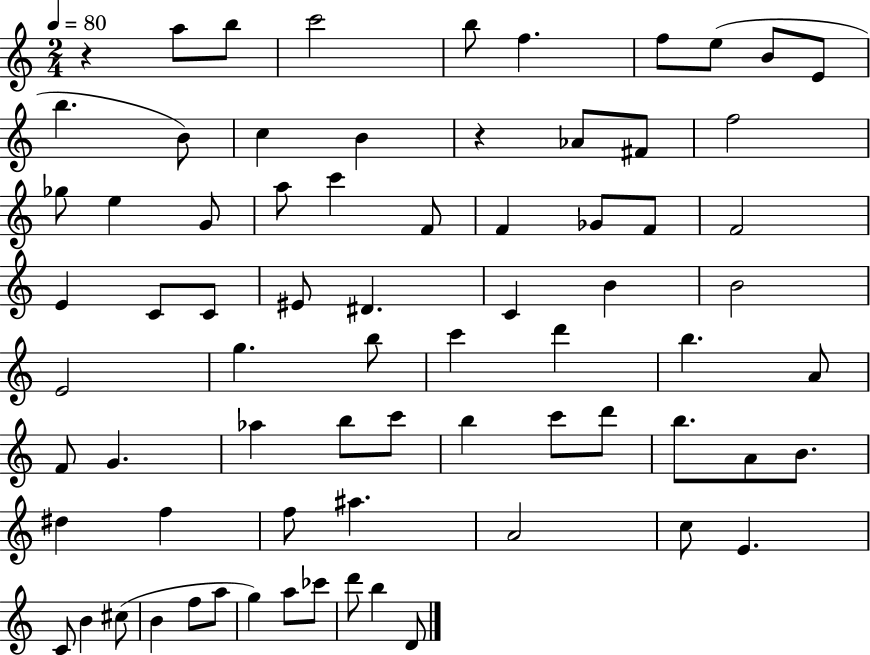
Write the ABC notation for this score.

X:1
T:
M:2/4
L:1/8
Q:1/4=80
K:C
z2 a b | c'4 | b f3 | f (e B E |
b3 B) | c2 B2 | z2 _A ^F | f4 |
_g e2 =G | a c'2 F | F2 _G F | F4 |
E2 C C | ^E ^D3 | C2 B2 | B4 |
E4 | g3 b | c'2 d'2 | b3 A |
F G3 | _a2 b c' | b2 c' d' | b3/2 A B3/2 |
^d2 f2 | f ^a3 | A4 | c E3 |
C B2 (^c | B2 f a | g2) a _c' | d' b2 D |]